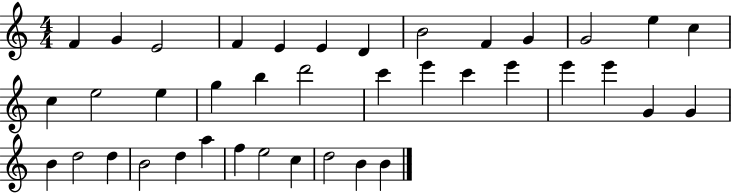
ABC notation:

X:1
T:
M:4/4
L:1/8
K:C
F2 G2 E4 | F2 E2 E2 D2 | B4 F2 G2 | G4 e2 c2 |
c2 e4 e2 | g2 b2 d'4 | c'2 e'2 c'2 e'2 | e'2 e'2 G2 G2 |
B2 d4 d2 | B4 d2 a2 | f2 e4 c2 | d4 B2 B2 |]